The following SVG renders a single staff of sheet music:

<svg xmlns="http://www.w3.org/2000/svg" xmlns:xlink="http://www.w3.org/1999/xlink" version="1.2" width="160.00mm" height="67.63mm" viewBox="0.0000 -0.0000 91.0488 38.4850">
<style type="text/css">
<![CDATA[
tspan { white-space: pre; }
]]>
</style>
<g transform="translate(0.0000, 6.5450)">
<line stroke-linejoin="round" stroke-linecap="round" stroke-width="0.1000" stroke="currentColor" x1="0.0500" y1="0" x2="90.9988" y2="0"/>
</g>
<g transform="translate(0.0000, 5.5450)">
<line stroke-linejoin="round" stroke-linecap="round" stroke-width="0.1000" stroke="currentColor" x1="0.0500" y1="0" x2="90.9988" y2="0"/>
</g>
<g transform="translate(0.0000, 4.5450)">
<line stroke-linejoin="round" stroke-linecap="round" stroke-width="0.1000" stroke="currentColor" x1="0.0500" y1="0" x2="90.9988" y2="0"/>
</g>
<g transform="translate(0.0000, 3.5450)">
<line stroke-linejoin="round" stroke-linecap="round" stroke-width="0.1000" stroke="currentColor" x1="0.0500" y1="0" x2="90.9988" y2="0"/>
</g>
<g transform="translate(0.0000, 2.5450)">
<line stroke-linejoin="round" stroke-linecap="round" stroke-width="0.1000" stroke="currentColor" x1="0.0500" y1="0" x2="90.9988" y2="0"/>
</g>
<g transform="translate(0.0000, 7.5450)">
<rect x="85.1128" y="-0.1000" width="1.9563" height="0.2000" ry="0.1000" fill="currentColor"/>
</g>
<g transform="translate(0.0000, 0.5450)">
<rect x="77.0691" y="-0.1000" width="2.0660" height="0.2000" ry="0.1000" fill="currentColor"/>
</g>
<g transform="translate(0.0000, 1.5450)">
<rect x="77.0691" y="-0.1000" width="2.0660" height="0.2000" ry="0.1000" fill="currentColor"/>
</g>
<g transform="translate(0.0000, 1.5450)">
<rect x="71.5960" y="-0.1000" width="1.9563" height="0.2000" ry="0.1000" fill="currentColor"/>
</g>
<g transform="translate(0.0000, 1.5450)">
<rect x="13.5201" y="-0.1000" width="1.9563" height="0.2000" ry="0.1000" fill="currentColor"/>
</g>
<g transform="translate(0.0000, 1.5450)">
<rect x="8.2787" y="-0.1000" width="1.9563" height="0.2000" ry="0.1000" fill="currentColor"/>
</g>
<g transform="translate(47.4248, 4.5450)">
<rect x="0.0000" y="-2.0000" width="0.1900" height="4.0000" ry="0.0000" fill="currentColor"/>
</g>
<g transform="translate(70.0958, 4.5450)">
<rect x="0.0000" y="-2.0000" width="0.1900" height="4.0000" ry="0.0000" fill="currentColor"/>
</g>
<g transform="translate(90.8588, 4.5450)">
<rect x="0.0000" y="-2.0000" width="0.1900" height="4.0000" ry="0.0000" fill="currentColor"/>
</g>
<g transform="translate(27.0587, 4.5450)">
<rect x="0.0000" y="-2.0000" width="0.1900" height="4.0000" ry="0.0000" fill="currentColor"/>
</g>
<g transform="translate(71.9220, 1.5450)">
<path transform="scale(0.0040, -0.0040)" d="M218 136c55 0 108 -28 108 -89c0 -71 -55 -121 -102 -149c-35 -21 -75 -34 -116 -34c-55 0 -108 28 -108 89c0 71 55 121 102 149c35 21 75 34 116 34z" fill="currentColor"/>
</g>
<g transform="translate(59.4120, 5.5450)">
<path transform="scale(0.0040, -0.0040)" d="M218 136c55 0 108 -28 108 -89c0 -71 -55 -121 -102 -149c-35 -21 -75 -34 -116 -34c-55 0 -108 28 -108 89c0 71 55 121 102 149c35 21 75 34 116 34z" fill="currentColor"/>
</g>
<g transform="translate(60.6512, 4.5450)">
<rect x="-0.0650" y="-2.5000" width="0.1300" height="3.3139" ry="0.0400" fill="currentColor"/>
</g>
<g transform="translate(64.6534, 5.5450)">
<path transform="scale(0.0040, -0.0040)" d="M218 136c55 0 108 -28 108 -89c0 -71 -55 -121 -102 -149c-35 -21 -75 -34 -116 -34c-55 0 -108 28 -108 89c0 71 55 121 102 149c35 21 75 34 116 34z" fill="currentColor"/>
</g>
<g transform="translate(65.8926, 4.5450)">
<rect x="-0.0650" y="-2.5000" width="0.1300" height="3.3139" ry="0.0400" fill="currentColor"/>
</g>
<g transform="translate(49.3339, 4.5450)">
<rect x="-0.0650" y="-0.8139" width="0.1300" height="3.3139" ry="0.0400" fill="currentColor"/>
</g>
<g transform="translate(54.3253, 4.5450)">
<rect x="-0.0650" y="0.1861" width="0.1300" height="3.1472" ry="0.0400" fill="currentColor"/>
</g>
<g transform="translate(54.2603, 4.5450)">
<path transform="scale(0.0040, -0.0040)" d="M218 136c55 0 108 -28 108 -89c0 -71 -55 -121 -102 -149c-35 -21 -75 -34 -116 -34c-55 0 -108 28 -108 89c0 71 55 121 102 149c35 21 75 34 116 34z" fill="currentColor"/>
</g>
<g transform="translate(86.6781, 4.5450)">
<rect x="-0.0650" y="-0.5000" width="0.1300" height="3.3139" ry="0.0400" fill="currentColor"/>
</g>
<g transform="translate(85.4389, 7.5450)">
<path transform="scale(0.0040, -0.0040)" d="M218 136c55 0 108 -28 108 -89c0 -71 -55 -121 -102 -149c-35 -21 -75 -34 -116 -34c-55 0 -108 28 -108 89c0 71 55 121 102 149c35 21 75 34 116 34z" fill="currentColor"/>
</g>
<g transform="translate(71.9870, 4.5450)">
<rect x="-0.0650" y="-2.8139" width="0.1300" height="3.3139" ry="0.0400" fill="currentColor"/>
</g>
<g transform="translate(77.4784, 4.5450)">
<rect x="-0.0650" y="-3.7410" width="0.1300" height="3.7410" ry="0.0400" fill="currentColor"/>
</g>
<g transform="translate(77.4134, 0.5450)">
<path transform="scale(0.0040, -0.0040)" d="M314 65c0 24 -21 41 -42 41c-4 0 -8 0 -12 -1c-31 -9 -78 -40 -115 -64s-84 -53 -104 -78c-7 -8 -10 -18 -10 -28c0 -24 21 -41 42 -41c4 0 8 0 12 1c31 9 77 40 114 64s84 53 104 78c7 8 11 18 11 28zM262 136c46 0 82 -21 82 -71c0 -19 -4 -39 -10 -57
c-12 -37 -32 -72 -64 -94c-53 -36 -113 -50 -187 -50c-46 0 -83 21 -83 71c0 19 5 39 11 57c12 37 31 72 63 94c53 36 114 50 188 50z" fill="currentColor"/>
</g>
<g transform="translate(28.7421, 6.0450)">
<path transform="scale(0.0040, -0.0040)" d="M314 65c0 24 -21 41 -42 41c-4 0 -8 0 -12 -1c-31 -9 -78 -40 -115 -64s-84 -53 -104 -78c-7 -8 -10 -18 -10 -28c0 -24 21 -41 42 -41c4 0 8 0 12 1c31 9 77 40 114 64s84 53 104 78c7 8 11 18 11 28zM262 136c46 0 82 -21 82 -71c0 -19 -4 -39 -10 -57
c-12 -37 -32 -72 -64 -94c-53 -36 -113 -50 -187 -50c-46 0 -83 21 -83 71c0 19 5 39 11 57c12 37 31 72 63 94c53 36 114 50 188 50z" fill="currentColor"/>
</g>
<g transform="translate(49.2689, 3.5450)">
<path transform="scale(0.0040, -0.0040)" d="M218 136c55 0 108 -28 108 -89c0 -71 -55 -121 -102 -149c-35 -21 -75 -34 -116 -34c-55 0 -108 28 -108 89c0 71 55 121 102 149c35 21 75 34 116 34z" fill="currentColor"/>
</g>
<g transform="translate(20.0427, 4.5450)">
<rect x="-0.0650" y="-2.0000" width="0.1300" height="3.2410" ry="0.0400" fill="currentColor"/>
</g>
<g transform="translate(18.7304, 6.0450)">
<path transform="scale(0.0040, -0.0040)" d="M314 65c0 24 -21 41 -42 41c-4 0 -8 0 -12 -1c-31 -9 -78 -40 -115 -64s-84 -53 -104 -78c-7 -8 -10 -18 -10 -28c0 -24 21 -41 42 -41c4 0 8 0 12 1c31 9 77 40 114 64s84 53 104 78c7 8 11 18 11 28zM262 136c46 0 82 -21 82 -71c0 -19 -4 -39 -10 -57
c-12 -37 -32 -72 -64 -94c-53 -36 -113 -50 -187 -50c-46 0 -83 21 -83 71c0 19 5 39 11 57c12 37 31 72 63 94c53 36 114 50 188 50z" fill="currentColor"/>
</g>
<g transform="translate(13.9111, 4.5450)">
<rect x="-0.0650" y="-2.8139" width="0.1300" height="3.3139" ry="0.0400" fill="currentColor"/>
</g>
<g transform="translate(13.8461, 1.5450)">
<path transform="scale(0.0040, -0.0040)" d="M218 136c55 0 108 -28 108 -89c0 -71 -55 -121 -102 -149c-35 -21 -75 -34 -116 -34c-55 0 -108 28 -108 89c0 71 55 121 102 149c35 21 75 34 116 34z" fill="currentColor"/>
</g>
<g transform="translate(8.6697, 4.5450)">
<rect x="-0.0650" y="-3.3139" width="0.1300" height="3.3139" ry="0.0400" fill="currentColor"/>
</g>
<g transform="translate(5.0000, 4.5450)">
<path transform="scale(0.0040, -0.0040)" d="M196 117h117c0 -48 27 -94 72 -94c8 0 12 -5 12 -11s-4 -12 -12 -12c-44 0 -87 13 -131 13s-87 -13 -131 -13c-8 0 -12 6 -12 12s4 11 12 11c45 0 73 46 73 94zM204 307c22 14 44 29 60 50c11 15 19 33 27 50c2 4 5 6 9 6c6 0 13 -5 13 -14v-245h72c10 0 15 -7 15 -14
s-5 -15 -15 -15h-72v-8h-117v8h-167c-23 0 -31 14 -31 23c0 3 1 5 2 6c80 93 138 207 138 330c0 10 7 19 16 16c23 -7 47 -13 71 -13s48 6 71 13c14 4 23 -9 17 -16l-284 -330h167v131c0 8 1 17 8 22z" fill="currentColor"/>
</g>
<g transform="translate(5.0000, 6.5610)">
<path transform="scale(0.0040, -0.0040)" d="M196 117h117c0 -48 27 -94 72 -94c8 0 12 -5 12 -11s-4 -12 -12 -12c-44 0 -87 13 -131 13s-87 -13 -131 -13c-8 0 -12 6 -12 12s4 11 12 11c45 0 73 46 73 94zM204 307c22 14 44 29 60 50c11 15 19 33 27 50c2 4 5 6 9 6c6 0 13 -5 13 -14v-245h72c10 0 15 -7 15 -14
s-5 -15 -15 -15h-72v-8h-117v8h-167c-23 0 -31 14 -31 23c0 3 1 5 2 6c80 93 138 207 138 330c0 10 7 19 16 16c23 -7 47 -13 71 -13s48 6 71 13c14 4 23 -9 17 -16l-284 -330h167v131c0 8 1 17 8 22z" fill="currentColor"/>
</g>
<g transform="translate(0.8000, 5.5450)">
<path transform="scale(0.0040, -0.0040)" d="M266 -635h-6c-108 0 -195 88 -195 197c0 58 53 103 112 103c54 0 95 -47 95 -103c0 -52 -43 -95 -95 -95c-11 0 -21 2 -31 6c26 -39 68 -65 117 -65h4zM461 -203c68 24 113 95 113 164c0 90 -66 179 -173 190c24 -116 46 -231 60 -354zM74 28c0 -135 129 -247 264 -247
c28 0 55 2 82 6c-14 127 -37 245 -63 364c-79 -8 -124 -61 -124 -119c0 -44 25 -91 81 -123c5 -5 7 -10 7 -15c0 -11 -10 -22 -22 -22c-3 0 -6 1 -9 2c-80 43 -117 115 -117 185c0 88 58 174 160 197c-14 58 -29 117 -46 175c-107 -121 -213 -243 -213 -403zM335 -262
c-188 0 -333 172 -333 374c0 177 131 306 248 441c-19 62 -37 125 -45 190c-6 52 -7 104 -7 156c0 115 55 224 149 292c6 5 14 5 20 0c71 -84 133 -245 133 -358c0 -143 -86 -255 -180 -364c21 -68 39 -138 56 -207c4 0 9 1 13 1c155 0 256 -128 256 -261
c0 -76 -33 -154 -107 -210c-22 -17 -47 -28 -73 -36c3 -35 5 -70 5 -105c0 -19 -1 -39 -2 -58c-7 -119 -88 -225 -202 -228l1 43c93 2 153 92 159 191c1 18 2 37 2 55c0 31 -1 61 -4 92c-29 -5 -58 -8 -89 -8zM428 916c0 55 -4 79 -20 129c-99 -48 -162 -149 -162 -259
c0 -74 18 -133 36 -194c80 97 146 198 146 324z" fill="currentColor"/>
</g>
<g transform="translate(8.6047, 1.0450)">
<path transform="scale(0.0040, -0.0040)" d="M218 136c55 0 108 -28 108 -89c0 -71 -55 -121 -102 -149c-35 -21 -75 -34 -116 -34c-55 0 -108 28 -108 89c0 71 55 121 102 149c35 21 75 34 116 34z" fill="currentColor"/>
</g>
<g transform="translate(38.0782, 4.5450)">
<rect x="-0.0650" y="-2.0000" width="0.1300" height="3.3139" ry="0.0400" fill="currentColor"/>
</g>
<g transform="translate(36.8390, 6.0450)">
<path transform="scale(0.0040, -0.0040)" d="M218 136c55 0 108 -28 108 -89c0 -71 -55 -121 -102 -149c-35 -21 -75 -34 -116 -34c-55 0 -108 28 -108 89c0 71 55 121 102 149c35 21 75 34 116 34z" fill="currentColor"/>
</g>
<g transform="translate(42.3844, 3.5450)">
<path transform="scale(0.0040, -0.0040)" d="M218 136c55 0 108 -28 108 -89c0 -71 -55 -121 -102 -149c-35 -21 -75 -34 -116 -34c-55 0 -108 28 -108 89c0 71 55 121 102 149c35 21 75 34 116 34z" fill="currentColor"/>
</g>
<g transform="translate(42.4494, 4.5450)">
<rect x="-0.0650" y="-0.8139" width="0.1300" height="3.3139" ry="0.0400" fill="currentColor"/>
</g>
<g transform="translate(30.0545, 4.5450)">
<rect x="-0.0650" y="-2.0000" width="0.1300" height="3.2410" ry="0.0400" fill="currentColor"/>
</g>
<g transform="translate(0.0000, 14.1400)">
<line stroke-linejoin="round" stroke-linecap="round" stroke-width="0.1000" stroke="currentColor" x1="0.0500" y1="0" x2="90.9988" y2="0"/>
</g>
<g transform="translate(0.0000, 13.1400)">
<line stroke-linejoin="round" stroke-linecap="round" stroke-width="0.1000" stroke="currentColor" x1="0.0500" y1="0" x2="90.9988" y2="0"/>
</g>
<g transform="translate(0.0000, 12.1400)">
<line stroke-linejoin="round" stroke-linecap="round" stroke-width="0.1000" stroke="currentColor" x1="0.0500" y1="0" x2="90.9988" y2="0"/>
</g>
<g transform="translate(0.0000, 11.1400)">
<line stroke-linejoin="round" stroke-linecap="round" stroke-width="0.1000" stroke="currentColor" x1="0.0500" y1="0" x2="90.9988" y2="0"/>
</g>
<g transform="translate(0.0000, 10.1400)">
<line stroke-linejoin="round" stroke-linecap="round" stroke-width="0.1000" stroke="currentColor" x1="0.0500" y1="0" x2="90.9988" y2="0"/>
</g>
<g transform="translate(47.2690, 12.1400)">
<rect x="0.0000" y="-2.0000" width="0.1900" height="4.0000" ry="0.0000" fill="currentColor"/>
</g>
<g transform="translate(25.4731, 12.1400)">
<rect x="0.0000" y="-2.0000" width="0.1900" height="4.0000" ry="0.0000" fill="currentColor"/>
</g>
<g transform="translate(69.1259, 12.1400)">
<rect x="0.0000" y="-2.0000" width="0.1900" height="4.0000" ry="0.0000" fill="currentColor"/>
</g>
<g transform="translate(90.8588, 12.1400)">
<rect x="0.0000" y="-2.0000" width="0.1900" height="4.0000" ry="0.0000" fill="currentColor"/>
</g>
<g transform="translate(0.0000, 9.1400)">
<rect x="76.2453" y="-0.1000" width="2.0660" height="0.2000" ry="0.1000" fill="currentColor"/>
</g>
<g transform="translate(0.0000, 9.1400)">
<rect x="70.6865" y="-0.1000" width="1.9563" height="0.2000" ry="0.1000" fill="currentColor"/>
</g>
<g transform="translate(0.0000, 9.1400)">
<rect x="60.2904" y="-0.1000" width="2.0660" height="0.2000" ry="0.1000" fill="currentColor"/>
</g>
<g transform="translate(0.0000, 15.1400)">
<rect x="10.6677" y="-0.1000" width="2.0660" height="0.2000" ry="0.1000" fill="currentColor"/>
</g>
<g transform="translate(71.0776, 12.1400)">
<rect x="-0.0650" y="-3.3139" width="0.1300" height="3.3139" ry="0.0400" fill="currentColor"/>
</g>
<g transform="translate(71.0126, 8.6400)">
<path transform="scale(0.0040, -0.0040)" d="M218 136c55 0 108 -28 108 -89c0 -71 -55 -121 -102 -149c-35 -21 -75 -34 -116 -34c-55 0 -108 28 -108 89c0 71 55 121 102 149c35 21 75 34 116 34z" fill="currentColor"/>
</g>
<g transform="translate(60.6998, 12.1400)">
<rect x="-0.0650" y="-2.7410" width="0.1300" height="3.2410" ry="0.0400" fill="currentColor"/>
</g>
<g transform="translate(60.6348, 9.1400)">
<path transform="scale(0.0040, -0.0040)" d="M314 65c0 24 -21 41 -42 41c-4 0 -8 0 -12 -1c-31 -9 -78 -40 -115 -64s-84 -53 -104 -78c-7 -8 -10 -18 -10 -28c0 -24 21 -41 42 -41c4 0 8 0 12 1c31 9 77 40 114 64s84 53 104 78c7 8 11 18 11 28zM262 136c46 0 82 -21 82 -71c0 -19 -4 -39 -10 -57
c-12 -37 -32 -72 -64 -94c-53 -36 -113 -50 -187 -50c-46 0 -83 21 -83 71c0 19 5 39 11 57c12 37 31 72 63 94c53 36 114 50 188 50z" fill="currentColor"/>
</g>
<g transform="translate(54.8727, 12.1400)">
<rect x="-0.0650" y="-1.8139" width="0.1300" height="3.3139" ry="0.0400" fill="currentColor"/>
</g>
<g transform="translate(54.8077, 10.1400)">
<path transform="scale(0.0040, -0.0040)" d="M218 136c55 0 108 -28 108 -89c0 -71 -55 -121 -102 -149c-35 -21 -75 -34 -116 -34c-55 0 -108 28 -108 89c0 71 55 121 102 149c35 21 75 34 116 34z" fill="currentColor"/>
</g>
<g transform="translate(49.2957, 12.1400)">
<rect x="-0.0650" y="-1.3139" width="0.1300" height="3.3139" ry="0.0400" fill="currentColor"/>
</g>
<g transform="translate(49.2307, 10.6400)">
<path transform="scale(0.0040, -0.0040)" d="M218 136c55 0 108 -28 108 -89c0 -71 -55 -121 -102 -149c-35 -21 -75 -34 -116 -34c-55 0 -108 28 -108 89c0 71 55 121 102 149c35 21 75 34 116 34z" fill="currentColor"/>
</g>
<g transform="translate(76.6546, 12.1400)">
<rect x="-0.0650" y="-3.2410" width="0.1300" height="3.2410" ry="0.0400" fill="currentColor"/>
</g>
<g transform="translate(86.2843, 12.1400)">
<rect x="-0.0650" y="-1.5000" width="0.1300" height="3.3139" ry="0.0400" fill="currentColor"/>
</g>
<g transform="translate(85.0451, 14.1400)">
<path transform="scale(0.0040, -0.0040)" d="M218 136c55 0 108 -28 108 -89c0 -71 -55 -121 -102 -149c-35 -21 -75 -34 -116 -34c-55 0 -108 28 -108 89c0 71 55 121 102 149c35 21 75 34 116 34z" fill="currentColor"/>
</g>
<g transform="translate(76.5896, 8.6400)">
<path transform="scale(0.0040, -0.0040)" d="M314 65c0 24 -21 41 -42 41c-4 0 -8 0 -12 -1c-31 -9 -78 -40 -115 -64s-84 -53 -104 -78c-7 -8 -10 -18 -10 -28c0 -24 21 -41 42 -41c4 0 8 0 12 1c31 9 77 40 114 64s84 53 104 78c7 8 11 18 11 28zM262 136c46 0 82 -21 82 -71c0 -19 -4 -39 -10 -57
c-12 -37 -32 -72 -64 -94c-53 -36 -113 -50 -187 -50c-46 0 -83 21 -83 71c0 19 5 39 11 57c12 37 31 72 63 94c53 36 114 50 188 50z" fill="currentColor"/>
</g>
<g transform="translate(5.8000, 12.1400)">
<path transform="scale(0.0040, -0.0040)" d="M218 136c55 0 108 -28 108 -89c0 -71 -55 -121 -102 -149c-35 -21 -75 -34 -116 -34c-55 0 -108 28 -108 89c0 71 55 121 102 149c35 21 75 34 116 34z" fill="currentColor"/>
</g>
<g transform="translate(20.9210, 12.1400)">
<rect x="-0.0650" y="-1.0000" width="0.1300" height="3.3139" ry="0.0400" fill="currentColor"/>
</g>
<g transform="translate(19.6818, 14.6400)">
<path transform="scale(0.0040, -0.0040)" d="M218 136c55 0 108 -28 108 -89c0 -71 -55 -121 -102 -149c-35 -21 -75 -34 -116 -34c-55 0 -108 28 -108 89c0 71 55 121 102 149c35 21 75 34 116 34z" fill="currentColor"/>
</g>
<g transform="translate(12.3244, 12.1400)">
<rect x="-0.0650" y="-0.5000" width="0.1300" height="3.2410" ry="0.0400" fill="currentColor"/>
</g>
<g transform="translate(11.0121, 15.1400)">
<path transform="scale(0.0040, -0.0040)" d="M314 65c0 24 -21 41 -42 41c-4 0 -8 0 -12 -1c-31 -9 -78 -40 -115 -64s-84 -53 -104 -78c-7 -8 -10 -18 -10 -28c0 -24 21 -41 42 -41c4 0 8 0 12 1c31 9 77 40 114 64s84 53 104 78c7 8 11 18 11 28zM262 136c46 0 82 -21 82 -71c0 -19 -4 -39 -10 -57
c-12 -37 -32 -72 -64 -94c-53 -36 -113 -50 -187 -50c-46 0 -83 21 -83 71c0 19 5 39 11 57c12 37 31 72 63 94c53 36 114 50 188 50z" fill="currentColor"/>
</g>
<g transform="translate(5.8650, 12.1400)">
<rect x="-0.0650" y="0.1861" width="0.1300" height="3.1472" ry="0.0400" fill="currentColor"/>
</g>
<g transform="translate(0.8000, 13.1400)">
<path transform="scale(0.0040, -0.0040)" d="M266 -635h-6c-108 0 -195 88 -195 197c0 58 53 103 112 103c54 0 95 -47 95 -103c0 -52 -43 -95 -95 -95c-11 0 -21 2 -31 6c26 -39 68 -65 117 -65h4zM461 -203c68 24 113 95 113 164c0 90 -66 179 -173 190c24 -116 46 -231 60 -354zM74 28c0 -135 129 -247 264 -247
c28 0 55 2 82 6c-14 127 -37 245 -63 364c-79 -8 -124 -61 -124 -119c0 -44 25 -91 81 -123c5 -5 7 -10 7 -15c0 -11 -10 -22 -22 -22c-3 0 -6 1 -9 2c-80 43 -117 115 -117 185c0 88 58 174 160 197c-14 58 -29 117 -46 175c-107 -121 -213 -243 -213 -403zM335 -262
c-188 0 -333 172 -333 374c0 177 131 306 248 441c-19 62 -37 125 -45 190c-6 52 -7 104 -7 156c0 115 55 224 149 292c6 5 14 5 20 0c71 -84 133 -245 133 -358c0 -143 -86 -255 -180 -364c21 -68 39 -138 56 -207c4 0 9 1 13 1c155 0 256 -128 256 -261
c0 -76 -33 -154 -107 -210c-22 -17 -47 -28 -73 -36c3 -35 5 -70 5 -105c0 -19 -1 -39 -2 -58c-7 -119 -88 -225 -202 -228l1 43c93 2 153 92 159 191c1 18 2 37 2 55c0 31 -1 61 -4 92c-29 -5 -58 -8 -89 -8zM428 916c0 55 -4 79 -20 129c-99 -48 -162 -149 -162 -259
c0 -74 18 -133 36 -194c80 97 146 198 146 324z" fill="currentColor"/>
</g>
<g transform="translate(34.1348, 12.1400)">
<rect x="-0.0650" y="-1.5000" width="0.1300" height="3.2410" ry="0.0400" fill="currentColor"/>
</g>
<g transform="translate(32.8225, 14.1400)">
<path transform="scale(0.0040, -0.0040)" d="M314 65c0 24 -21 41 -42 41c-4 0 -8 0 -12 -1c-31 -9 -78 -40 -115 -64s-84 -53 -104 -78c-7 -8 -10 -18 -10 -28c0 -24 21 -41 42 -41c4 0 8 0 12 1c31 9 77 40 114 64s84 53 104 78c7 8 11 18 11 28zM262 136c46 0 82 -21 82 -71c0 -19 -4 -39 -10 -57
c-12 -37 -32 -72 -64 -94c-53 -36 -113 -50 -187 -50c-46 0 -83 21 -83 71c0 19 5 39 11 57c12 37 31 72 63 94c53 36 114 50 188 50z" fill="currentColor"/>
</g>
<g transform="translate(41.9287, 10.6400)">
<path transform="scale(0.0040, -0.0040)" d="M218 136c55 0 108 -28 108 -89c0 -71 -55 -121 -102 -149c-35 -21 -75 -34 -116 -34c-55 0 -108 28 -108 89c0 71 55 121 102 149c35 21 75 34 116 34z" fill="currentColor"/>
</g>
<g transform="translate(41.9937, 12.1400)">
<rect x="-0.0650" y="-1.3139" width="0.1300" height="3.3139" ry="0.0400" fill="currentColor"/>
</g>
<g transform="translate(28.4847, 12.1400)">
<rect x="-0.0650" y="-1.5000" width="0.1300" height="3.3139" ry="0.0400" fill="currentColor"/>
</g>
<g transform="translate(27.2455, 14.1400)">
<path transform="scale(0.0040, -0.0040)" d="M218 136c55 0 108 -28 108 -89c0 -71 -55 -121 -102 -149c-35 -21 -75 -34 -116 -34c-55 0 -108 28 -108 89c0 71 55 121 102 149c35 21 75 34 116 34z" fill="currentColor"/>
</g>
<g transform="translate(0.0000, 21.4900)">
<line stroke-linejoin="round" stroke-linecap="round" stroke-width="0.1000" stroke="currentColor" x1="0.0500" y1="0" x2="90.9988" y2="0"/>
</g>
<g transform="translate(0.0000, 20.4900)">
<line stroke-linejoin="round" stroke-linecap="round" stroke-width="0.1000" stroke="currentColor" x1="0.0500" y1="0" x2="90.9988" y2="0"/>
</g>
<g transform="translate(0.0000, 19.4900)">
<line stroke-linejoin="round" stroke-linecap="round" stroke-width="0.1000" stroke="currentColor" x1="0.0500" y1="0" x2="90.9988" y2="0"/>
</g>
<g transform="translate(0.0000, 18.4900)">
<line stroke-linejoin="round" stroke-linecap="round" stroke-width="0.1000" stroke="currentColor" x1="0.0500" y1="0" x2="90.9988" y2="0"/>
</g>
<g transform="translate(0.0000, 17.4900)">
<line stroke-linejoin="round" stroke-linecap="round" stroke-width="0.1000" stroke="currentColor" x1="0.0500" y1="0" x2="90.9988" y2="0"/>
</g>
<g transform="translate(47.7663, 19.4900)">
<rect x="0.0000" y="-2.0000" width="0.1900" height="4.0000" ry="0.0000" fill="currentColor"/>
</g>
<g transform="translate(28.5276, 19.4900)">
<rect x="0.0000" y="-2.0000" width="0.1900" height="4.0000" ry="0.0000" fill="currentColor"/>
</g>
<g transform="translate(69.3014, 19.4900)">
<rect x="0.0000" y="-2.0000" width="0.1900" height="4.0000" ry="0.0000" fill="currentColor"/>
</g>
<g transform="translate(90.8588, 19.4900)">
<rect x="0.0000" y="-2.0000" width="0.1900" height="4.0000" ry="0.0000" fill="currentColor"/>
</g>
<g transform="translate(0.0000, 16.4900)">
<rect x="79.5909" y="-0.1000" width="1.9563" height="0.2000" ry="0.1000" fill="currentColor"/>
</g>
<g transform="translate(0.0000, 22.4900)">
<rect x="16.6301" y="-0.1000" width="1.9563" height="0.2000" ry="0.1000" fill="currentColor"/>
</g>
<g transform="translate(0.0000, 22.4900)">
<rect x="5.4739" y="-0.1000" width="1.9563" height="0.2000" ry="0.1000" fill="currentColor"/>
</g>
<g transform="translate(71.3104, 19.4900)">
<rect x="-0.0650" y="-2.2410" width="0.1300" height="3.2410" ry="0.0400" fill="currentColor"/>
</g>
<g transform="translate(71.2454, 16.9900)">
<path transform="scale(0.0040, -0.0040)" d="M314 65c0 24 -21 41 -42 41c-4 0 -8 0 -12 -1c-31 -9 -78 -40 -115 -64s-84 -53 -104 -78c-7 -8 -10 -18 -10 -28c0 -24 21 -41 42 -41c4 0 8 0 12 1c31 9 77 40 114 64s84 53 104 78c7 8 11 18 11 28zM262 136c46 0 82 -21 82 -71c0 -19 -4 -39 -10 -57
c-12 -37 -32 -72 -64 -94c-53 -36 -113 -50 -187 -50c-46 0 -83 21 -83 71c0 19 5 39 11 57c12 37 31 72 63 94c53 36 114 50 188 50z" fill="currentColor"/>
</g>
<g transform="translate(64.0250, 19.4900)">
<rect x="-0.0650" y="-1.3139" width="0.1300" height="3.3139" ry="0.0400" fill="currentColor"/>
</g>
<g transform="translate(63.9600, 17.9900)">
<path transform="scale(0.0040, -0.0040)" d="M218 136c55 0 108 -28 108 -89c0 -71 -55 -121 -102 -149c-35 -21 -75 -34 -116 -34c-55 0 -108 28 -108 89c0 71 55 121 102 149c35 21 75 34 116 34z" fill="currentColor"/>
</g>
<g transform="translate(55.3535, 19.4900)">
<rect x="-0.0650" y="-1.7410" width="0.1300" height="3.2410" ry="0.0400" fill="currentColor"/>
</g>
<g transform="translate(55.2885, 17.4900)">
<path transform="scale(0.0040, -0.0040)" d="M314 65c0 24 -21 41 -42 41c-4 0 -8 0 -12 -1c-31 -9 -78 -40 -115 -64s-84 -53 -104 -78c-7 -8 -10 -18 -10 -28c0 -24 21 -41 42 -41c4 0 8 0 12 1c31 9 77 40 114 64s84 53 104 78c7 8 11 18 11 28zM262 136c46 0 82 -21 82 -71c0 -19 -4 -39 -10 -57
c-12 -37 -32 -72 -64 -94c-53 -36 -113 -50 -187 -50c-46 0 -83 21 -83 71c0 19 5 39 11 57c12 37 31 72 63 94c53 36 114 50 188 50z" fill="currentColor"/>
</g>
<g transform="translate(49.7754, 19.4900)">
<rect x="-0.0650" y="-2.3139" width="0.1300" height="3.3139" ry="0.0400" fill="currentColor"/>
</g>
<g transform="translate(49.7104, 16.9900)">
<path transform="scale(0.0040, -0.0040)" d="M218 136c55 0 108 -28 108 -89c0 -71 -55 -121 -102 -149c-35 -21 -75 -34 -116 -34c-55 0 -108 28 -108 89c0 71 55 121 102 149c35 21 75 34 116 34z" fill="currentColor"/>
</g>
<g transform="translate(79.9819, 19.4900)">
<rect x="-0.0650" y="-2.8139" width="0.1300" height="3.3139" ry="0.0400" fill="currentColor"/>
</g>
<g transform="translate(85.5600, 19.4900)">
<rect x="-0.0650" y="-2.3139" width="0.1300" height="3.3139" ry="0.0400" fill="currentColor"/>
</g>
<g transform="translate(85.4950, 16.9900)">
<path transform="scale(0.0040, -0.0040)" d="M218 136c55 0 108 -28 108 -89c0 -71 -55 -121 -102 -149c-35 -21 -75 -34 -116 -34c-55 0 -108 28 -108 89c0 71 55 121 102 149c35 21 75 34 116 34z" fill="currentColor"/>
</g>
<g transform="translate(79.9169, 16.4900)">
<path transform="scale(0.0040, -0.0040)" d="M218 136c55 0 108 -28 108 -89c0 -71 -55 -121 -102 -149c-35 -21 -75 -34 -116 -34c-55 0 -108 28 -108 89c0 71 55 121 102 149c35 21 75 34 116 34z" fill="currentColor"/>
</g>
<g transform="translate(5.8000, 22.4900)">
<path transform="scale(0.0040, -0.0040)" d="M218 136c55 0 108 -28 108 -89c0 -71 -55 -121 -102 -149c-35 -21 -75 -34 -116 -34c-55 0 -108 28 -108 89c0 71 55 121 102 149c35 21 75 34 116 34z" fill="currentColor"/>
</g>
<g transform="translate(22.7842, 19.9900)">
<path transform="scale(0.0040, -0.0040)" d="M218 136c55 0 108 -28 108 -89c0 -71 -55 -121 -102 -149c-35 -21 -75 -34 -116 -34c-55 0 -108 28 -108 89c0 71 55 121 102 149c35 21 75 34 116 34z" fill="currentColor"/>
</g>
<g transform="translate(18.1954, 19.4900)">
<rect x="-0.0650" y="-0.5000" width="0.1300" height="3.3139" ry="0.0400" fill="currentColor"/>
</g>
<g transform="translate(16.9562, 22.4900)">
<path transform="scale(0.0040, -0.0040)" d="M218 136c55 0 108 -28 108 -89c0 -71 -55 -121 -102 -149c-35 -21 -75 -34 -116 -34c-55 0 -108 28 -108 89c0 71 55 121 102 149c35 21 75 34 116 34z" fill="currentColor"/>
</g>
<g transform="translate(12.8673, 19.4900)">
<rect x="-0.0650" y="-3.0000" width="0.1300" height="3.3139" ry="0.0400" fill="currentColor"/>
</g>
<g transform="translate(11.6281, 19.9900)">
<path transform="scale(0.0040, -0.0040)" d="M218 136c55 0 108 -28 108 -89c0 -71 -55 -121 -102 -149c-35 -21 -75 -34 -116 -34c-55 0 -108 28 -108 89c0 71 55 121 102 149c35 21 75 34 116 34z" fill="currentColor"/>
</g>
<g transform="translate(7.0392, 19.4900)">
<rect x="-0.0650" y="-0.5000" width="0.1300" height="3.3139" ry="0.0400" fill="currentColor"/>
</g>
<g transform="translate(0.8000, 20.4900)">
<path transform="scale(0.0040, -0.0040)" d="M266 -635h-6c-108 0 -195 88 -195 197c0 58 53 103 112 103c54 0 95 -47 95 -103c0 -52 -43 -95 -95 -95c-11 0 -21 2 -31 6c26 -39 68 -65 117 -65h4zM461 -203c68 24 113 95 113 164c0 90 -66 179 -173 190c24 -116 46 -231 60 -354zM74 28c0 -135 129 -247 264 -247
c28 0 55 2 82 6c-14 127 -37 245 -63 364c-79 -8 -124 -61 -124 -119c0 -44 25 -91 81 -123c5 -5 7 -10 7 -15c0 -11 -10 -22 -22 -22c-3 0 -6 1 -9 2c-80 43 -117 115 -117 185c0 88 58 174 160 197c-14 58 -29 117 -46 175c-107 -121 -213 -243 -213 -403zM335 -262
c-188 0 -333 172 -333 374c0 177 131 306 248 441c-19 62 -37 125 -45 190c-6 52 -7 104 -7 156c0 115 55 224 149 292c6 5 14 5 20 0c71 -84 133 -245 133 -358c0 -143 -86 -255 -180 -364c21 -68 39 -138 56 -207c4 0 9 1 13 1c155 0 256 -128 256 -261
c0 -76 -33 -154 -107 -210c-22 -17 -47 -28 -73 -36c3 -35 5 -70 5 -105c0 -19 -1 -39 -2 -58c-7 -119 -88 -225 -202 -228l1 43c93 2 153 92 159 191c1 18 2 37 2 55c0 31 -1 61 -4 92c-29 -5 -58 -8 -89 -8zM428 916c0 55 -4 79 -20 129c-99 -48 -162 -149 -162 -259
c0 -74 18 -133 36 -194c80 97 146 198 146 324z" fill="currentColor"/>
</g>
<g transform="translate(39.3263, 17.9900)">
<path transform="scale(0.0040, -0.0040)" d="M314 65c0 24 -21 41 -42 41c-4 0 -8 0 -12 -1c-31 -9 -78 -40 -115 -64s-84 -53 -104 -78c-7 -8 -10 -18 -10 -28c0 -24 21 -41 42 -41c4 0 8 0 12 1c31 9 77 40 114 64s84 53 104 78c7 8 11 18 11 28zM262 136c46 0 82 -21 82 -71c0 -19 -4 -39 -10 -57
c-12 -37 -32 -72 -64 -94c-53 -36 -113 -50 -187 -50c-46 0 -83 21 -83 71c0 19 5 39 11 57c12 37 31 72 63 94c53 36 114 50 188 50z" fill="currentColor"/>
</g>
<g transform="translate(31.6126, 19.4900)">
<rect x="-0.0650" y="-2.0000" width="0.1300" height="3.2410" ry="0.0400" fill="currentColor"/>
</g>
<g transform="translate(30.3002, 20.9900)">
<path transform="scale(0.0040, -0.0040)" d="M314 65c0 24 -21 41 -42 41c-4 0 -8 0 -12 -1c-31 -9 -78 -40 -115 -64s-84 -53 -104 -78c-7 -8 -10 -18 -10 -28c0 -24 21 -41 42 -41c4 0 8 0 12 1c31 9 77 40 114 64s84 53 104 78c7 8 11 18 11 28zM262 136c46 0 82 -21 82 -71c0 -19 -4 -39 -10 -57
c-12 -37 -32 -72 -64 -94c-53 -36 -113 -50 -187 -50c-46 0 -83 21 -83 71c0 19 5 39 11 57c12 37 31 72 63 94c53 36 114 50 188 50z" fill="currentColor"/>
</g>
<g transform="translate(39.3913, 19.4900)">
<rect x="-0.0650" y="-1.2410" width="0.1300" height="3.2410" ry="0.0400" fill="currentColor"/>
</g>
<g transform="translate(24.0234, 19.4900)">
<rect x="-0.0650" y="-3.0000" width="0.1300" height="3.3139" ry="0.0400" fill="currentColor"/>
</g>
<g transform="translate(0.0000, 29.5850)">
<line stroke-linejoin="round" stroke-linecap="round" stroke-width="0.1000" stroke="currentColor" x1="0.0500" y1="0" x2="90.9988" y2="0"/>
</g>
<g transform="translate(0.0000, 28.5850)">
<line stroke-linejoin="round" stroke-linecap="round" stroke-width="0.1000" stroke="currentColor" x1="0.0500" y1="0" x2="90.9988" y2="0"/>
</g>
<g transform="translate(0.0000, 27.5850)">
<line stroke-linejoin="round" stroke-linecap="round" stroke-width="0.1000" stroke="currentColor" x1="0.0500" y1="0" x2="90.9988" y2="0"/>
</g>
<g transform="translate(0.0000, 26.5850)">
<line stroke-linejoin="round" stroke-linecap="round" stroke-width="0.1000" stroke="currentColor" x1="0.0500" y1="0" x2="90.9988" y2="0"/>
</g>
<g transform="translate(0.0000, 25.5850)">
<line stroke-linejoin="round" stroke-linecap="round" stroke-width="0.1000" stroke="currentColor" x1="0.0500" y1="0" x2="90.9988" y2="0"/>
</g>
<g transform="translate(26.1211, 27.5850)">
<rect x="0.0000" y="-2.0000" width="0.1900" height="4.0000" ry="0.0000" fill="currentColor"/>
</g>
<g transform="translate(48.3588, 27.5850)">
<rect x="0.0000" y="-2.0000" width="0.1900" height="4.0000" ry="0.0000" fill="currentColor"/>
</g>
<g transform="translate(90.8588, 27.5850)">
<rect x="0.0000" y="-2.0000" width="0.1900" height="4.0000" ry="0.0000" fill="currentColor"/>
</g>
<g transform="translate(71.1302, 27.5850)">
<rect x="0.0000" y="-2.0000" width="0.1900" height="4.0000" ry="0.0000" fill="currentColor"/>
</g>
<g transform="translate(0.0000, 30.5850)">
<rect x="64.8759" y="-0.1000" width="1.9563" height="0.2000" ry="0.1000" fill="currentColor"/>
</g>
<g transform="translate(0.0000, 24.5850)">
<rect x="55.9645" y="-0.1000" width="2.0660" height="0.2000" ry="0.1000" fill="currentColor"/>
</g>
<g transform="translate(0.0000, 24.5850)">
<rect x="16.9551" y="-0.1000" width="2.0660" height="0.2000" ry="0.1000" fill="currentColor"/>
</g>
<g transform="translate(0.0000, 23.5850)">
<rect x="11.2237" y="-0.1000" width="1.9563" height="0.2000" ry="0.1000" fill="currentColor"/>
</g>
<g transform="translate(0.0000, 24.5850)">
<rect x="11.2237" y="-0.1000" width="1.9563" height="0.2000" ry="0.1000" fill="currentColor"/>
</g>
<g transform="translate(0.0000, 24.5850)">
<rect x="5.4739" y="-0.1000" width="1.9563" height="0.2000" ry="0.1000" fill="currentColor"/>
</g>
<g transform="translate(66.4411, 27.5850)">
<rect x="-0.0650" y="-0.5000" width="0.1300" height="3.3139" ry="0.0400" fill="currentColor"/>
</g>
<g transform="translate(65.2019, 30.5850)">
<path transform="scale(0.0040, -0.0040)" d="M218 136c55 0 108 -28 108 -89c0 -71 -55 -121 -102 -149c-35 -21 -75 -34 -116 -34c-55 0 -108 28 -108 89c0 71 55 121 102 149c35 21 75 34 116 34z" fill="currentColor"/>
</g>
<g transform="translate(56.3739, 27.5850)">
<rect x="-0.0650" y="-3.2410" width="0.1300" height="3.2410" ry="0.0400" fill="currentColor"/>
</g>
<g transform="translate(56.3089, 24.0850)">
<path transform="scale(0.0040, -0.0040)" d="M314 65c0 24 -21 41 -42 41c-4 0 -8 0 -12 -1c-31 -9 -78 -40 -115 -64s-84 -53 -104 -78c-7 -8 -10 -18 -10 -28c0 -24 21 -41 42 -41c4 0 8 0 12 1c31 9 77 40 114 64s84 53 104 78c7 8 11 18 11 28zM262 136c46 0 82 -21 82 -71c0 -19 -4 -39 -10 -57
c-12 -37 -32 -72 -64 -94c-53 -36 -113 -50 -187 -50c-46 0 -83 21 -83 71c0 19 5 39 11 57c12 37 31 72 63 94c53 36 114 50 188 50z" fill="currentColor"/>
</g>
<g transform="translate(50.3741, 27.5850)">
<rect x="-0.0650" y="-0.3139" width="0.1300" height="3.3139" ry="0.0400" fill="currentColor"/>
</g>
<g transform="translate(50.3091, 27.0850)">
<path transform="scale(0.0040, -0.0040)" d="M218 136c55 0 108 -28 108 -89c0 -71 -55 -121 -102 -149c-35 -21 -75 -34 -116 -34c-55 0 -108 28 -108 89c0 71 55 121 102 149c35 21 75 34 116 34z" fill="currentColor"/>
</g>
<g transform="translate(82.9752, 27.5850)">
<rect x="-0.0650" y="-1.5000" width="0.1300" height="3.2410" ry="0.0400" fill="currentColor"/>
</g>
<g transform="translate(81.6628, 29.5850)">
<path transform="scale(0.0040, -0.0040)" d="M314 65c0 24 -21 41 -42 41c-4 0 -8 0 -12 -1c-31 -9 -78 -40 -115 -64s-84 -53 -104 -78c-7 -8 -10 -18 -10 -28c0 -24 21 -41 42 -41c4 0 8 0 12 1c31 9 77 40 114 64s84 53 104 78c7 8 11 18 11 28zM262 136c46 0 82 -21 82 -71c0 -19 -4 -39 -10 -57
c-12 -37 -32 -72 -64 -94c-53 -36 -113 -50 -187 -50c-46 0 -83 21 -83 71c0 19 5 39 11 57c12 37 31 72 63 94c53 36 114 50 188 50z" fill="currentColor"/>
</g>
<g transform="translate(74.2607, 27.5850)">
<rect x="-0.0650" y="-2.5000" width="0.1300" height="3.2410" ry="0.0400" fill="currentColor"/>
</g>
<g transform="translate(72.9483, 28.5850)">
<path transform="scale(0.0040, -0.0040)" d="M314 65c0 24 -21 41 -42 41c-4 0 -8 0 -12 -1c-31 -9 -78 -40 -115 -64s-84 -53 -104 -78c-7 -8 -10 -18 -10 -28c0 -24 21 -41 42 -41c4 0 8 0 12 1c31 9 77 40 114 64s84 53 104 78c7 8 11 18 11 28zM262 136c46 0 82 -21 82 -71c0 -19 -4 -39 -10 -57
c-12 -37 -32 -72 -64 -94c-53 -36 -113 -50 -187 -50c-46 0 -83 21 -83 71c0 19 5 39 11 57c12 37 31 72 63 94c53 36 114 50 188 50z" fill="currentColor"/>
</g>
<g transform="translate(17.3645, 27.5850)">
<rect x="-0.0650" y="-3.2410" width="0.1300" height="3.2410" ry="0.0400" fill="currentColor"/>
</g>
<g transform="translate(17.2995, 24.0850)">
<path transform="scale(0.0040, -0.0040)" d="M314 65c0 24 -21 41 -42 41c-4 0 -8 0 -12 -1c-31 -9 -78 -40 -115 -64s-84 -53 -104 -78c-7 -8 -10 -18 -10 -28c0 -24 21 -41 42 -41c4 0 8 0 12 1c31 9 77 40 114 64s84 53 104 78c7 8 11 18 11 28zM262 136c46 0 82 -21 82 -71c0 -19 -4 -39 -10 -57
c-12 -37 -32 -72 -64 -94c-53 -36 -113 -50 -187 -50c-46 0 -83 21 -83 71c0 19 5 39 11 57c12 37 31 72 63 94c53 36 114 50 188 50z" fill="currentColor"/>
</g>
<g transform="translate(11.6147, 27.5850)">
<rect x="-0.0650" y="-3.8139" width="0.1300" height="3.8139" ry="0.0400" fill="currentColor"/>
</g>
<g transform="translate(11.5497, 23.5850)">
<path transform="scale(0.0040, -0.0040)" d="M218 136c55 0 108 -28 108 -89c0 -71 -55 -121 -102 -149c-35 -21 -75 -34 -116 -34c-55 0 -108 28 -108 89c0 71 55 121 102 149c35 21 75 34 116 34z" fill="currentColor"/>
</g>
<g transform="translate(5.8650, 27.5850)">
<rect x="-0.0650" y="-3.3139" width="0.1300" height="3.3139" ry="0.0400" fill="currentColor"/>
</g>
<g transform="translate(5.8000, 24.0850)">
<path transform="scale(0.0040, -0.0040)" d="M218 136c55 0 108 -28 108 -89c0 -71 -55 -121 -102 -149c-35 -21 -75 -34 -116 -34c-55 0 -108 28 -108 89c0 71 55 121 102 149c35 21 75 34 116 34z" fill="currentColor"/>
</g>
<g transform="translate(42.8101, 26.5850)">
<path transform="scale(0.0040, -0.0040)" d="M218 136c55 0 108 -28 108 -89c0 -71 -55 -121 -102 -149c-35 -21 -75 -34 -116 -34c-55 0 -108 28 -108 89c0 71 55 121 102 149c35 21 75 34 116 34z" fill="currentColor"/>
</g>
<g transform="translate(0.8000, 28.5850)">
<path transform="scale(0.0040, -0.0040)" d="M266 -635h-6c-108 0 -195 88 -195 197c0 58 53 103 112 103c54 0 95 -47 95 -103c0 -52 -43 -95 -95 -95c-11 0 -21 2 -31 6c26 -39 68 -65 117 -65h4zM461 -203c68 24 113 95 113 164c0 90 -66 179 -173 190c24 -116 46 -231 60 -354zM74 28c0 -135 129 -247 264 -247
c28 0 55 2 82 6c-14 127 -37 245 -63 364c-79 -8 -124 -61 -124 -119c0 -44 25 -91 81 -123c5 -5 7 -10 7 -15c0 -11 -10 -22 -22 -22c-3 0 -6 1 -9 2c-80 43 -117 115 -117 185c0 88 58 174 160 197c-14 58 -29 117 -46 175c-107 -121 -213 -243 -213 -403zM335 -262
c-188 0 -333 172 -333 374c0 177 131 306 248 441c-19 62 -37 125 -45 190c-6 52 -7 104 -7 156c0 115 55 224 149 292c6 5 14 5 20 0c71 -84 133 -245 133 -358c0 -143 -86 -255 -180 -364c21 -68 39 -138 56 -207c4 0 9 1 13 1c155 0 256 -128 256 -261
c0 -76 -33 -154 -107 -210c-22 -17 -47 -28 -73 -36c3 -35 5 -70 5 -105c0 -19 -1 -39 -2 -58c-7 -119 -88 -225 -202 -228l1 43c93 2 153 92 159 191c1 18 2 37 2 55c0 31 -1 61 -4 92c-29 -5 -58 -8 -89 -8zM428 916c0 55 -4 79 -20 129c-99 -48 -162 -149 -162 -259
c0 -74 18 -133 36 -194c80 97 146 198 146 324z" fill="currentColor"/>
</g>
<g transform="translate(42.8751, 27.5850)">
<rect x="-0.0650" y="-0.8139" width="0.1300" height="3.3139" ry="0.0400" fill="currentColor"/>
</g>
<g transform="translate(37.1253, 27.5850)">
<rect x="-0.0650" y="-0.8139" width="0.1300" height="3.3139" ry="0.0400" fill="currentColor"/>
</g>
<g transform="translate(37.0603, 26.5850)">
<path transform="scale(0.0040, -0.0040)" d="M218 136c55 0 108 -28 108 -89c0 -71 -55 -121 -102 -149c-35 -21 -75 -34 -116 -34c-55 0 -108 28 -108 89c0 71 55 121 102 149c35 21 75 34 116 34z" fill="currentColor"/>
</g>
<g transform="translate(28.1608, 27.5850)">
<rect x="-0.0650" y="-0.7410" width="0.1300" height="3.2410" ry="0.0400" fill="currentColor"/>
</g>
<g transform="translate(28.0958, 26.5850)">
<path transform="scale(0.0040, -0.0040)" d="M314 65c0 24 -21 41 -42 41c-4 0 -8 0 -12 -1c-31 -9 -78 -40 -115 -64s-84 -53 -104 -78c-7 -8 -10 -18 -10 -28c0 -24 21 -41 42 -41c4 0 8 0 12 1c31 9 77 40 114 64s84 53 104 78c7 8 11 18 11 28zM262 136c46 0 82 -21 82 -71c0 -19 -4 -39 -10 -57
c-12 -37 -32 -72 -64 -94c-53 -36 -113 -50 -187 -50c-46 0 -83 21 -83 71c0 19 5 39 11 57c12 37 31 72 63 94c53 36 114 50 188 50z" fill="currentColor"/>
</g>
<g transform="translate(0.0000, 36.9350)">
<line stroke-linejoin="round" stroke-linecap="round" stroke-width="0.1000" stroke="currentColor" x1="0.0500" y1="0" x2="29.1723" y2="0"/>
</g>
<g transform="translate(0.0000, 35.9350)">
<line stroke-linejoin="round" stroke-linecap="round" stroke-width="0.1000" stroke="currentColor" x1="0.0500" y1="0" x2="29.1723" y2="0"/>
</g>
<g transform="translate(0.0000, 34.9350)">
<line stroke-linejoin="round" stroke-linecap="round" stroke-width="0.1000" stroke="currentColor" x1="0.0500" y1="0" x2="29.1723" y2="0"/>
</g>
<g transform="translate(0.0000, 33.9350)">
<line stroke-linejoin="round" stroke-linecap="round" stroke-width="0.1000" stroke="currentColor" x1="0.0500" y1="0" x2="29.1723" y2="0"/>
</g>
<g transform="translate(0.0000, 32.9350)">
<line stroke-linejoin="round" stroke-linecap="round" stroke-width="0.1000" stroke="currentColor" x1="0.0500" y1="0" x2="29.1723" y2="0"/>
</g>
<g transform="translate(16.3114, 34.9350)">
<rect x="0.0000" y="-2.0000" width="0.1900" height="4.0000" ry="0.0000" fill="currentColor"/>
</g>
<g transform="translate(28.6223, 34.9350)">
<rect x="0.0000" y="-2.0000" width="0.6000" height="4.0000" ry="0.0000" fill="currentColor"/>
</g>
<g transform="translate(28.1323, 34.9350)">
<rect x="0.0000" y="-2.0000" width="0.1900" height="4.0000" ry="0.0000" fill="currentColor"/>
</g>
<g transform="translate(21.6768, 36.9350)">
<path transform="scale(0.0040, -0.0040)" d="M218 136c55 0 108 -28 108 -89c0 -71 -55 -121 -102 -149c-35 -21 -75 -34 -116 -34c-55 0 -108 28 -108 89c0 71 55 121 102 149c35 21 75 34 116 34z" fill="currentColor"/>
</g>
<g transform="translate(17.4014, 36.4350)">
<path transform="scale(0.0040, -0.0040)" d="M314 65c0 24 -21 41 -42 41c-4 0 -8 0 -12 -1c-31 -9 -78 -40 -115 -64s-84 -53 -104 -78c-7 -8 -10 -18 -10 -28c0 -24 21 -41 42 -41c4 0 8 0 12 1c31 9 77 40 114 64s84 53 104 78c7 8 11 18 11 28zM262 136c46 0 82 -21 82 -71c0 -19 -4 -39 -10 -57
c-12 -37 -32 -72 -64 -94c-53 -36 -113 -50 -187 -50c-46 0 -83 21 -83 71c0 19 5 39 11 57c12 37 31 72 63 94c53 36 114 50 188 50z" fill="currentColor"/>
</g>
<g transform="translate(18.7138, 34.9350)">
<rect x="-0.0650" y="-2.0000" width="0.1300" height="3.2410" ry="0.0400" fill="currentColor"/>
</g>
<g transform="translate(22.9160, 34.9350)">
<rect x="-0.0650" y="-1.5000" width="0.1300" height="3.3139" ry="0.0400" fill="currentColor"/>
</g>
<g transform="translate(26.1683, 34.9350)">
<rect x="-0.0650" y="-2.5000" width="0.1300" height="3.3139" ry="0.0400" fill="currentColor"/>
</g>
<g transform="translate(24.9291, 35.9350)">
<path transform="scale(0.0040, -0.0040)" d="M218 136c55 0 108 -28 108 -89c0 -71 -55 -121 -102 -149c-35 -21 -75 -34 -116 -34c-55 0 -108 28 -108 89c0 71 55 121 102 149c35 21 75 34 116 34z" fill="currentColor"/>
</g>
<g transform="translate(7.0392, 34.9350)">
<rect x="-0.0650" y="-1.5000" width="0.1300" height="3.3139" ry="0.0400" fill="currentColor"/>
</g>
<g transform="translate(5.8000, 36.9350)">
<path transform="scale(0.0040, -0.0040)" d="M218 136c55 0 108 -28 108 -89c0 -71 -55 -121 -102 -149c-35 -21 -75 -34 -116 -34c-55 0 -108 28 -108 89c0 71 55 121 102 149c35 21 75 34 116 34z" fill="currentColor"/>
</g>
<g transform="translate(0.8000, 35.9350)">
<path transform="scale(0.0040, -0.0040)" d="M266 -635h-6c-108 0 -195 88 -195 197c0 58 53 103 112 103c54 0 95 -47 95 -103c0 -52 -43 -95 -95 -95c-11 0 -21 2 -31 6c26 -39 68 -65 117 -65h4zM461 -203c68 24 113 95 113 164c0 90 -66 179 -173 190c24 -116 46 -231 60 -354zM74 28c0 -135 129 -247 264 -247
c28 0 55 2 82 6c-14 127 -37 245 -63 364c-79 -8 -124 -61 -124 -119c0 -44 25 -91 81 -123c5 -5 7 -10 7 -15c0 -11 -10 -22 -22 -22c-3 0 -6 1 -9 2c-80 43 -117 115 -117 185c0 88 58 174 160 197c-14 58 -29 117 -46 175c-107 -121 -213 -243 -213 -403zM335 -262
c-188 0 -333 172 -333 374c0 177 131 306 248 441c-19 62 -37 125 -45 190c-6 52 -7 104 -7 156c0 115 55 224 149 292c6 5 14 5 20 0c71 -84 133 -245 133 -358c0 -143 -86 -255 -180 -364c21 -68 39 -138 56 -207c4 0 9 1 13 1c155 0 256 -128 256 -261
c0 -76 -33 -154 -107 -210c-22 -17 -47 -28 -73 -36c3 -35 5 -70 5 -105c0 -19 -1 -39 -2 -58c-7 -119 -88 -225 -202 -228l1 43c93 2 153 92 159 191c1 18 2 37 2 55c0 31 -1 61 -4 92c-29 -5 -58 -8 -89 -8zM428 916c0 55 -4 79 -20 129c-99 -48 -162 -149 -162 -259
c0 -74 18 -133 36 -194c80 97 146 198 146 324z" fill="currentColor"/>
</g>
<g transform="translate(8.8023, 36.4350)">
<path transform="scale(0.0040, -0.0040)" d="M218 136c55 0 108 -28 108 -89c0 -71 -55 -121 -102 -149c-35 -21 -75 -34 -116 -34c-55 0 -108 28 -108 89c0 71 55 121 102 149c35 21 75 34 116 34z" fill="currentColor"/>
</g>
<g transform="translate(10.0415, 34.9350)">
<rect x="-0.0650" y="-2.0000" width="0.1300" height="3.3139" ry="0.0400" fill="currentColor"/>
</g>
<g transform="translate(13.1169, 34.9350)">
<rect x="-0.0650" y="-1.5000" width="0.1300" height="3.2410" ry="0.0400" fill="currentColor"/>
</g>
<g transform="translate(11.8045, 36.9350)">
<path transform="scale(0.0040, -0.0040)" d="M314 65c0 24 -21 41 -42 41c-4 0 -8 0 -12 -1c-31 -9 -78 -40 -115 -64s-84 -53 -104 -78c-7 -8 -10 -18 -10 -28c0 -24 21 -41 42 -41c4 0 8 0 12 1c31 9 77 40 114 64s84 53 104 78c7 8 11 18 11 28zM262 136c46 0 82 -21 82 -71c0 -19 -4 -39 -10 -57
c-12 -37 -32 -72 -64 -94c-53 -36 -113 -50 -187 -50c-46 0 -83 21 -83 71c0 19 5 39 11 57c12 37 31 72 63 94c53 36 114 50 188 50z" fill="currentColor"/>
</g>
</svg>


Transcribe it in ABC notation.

X:1
T:
M:4/4
L:1/8
K:C
b2 a2 F4 | F4 F2 d2 | d2 B2 G2 G2 | a2 c'4 C2 |
B2 C4 D2 | E2 E4 e2 | e2 f2 a4 | b2 b4 E2 |
C2 A2 C2 A2 | F4 e4 | g2 f4 e2 | g4 a2 g2 |
b2 c'2 b4 | d4 d2 d2 | c2 b4 C2 | G4 E4 |
E2 F2 E4 | F4 E2 G2 |]